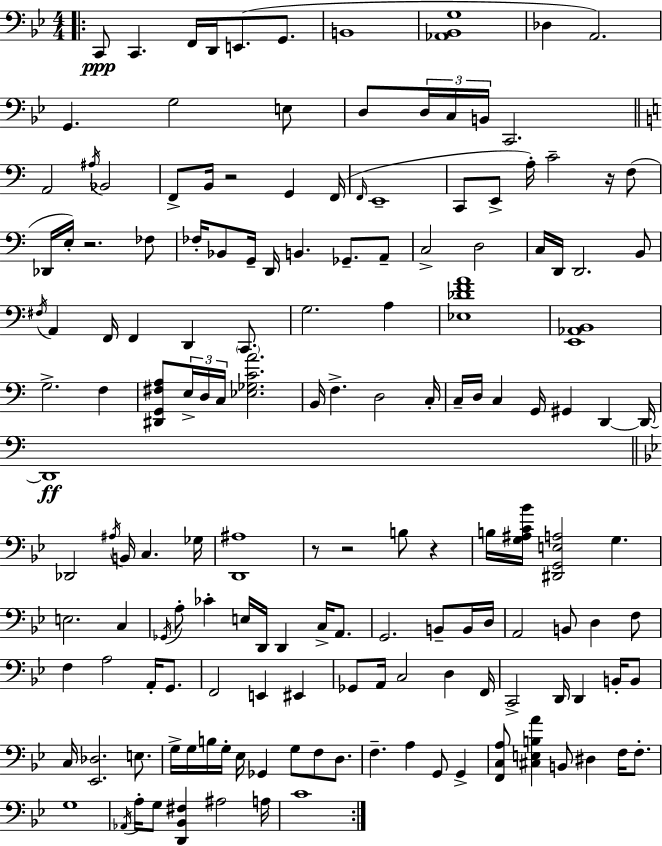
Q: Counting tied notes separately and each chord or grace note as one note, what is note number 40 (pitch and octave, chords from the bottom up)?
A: B2